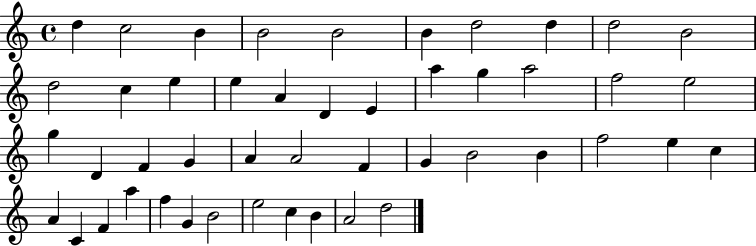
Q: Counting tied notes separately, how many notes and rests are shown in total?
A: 47